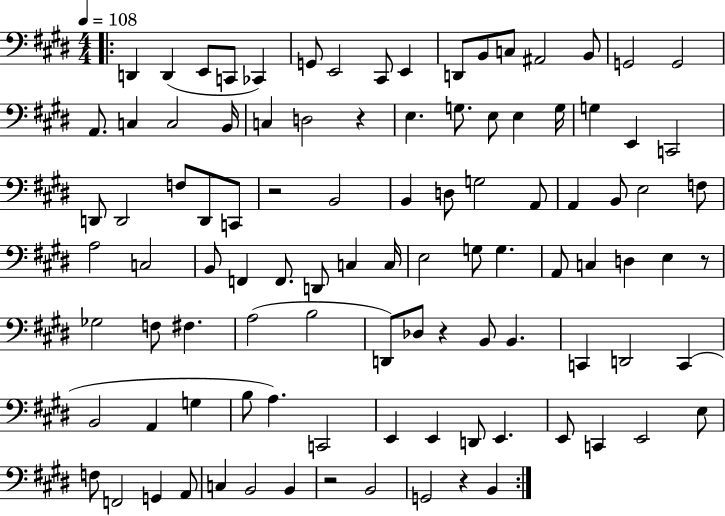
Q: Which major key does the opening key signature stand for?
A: E major